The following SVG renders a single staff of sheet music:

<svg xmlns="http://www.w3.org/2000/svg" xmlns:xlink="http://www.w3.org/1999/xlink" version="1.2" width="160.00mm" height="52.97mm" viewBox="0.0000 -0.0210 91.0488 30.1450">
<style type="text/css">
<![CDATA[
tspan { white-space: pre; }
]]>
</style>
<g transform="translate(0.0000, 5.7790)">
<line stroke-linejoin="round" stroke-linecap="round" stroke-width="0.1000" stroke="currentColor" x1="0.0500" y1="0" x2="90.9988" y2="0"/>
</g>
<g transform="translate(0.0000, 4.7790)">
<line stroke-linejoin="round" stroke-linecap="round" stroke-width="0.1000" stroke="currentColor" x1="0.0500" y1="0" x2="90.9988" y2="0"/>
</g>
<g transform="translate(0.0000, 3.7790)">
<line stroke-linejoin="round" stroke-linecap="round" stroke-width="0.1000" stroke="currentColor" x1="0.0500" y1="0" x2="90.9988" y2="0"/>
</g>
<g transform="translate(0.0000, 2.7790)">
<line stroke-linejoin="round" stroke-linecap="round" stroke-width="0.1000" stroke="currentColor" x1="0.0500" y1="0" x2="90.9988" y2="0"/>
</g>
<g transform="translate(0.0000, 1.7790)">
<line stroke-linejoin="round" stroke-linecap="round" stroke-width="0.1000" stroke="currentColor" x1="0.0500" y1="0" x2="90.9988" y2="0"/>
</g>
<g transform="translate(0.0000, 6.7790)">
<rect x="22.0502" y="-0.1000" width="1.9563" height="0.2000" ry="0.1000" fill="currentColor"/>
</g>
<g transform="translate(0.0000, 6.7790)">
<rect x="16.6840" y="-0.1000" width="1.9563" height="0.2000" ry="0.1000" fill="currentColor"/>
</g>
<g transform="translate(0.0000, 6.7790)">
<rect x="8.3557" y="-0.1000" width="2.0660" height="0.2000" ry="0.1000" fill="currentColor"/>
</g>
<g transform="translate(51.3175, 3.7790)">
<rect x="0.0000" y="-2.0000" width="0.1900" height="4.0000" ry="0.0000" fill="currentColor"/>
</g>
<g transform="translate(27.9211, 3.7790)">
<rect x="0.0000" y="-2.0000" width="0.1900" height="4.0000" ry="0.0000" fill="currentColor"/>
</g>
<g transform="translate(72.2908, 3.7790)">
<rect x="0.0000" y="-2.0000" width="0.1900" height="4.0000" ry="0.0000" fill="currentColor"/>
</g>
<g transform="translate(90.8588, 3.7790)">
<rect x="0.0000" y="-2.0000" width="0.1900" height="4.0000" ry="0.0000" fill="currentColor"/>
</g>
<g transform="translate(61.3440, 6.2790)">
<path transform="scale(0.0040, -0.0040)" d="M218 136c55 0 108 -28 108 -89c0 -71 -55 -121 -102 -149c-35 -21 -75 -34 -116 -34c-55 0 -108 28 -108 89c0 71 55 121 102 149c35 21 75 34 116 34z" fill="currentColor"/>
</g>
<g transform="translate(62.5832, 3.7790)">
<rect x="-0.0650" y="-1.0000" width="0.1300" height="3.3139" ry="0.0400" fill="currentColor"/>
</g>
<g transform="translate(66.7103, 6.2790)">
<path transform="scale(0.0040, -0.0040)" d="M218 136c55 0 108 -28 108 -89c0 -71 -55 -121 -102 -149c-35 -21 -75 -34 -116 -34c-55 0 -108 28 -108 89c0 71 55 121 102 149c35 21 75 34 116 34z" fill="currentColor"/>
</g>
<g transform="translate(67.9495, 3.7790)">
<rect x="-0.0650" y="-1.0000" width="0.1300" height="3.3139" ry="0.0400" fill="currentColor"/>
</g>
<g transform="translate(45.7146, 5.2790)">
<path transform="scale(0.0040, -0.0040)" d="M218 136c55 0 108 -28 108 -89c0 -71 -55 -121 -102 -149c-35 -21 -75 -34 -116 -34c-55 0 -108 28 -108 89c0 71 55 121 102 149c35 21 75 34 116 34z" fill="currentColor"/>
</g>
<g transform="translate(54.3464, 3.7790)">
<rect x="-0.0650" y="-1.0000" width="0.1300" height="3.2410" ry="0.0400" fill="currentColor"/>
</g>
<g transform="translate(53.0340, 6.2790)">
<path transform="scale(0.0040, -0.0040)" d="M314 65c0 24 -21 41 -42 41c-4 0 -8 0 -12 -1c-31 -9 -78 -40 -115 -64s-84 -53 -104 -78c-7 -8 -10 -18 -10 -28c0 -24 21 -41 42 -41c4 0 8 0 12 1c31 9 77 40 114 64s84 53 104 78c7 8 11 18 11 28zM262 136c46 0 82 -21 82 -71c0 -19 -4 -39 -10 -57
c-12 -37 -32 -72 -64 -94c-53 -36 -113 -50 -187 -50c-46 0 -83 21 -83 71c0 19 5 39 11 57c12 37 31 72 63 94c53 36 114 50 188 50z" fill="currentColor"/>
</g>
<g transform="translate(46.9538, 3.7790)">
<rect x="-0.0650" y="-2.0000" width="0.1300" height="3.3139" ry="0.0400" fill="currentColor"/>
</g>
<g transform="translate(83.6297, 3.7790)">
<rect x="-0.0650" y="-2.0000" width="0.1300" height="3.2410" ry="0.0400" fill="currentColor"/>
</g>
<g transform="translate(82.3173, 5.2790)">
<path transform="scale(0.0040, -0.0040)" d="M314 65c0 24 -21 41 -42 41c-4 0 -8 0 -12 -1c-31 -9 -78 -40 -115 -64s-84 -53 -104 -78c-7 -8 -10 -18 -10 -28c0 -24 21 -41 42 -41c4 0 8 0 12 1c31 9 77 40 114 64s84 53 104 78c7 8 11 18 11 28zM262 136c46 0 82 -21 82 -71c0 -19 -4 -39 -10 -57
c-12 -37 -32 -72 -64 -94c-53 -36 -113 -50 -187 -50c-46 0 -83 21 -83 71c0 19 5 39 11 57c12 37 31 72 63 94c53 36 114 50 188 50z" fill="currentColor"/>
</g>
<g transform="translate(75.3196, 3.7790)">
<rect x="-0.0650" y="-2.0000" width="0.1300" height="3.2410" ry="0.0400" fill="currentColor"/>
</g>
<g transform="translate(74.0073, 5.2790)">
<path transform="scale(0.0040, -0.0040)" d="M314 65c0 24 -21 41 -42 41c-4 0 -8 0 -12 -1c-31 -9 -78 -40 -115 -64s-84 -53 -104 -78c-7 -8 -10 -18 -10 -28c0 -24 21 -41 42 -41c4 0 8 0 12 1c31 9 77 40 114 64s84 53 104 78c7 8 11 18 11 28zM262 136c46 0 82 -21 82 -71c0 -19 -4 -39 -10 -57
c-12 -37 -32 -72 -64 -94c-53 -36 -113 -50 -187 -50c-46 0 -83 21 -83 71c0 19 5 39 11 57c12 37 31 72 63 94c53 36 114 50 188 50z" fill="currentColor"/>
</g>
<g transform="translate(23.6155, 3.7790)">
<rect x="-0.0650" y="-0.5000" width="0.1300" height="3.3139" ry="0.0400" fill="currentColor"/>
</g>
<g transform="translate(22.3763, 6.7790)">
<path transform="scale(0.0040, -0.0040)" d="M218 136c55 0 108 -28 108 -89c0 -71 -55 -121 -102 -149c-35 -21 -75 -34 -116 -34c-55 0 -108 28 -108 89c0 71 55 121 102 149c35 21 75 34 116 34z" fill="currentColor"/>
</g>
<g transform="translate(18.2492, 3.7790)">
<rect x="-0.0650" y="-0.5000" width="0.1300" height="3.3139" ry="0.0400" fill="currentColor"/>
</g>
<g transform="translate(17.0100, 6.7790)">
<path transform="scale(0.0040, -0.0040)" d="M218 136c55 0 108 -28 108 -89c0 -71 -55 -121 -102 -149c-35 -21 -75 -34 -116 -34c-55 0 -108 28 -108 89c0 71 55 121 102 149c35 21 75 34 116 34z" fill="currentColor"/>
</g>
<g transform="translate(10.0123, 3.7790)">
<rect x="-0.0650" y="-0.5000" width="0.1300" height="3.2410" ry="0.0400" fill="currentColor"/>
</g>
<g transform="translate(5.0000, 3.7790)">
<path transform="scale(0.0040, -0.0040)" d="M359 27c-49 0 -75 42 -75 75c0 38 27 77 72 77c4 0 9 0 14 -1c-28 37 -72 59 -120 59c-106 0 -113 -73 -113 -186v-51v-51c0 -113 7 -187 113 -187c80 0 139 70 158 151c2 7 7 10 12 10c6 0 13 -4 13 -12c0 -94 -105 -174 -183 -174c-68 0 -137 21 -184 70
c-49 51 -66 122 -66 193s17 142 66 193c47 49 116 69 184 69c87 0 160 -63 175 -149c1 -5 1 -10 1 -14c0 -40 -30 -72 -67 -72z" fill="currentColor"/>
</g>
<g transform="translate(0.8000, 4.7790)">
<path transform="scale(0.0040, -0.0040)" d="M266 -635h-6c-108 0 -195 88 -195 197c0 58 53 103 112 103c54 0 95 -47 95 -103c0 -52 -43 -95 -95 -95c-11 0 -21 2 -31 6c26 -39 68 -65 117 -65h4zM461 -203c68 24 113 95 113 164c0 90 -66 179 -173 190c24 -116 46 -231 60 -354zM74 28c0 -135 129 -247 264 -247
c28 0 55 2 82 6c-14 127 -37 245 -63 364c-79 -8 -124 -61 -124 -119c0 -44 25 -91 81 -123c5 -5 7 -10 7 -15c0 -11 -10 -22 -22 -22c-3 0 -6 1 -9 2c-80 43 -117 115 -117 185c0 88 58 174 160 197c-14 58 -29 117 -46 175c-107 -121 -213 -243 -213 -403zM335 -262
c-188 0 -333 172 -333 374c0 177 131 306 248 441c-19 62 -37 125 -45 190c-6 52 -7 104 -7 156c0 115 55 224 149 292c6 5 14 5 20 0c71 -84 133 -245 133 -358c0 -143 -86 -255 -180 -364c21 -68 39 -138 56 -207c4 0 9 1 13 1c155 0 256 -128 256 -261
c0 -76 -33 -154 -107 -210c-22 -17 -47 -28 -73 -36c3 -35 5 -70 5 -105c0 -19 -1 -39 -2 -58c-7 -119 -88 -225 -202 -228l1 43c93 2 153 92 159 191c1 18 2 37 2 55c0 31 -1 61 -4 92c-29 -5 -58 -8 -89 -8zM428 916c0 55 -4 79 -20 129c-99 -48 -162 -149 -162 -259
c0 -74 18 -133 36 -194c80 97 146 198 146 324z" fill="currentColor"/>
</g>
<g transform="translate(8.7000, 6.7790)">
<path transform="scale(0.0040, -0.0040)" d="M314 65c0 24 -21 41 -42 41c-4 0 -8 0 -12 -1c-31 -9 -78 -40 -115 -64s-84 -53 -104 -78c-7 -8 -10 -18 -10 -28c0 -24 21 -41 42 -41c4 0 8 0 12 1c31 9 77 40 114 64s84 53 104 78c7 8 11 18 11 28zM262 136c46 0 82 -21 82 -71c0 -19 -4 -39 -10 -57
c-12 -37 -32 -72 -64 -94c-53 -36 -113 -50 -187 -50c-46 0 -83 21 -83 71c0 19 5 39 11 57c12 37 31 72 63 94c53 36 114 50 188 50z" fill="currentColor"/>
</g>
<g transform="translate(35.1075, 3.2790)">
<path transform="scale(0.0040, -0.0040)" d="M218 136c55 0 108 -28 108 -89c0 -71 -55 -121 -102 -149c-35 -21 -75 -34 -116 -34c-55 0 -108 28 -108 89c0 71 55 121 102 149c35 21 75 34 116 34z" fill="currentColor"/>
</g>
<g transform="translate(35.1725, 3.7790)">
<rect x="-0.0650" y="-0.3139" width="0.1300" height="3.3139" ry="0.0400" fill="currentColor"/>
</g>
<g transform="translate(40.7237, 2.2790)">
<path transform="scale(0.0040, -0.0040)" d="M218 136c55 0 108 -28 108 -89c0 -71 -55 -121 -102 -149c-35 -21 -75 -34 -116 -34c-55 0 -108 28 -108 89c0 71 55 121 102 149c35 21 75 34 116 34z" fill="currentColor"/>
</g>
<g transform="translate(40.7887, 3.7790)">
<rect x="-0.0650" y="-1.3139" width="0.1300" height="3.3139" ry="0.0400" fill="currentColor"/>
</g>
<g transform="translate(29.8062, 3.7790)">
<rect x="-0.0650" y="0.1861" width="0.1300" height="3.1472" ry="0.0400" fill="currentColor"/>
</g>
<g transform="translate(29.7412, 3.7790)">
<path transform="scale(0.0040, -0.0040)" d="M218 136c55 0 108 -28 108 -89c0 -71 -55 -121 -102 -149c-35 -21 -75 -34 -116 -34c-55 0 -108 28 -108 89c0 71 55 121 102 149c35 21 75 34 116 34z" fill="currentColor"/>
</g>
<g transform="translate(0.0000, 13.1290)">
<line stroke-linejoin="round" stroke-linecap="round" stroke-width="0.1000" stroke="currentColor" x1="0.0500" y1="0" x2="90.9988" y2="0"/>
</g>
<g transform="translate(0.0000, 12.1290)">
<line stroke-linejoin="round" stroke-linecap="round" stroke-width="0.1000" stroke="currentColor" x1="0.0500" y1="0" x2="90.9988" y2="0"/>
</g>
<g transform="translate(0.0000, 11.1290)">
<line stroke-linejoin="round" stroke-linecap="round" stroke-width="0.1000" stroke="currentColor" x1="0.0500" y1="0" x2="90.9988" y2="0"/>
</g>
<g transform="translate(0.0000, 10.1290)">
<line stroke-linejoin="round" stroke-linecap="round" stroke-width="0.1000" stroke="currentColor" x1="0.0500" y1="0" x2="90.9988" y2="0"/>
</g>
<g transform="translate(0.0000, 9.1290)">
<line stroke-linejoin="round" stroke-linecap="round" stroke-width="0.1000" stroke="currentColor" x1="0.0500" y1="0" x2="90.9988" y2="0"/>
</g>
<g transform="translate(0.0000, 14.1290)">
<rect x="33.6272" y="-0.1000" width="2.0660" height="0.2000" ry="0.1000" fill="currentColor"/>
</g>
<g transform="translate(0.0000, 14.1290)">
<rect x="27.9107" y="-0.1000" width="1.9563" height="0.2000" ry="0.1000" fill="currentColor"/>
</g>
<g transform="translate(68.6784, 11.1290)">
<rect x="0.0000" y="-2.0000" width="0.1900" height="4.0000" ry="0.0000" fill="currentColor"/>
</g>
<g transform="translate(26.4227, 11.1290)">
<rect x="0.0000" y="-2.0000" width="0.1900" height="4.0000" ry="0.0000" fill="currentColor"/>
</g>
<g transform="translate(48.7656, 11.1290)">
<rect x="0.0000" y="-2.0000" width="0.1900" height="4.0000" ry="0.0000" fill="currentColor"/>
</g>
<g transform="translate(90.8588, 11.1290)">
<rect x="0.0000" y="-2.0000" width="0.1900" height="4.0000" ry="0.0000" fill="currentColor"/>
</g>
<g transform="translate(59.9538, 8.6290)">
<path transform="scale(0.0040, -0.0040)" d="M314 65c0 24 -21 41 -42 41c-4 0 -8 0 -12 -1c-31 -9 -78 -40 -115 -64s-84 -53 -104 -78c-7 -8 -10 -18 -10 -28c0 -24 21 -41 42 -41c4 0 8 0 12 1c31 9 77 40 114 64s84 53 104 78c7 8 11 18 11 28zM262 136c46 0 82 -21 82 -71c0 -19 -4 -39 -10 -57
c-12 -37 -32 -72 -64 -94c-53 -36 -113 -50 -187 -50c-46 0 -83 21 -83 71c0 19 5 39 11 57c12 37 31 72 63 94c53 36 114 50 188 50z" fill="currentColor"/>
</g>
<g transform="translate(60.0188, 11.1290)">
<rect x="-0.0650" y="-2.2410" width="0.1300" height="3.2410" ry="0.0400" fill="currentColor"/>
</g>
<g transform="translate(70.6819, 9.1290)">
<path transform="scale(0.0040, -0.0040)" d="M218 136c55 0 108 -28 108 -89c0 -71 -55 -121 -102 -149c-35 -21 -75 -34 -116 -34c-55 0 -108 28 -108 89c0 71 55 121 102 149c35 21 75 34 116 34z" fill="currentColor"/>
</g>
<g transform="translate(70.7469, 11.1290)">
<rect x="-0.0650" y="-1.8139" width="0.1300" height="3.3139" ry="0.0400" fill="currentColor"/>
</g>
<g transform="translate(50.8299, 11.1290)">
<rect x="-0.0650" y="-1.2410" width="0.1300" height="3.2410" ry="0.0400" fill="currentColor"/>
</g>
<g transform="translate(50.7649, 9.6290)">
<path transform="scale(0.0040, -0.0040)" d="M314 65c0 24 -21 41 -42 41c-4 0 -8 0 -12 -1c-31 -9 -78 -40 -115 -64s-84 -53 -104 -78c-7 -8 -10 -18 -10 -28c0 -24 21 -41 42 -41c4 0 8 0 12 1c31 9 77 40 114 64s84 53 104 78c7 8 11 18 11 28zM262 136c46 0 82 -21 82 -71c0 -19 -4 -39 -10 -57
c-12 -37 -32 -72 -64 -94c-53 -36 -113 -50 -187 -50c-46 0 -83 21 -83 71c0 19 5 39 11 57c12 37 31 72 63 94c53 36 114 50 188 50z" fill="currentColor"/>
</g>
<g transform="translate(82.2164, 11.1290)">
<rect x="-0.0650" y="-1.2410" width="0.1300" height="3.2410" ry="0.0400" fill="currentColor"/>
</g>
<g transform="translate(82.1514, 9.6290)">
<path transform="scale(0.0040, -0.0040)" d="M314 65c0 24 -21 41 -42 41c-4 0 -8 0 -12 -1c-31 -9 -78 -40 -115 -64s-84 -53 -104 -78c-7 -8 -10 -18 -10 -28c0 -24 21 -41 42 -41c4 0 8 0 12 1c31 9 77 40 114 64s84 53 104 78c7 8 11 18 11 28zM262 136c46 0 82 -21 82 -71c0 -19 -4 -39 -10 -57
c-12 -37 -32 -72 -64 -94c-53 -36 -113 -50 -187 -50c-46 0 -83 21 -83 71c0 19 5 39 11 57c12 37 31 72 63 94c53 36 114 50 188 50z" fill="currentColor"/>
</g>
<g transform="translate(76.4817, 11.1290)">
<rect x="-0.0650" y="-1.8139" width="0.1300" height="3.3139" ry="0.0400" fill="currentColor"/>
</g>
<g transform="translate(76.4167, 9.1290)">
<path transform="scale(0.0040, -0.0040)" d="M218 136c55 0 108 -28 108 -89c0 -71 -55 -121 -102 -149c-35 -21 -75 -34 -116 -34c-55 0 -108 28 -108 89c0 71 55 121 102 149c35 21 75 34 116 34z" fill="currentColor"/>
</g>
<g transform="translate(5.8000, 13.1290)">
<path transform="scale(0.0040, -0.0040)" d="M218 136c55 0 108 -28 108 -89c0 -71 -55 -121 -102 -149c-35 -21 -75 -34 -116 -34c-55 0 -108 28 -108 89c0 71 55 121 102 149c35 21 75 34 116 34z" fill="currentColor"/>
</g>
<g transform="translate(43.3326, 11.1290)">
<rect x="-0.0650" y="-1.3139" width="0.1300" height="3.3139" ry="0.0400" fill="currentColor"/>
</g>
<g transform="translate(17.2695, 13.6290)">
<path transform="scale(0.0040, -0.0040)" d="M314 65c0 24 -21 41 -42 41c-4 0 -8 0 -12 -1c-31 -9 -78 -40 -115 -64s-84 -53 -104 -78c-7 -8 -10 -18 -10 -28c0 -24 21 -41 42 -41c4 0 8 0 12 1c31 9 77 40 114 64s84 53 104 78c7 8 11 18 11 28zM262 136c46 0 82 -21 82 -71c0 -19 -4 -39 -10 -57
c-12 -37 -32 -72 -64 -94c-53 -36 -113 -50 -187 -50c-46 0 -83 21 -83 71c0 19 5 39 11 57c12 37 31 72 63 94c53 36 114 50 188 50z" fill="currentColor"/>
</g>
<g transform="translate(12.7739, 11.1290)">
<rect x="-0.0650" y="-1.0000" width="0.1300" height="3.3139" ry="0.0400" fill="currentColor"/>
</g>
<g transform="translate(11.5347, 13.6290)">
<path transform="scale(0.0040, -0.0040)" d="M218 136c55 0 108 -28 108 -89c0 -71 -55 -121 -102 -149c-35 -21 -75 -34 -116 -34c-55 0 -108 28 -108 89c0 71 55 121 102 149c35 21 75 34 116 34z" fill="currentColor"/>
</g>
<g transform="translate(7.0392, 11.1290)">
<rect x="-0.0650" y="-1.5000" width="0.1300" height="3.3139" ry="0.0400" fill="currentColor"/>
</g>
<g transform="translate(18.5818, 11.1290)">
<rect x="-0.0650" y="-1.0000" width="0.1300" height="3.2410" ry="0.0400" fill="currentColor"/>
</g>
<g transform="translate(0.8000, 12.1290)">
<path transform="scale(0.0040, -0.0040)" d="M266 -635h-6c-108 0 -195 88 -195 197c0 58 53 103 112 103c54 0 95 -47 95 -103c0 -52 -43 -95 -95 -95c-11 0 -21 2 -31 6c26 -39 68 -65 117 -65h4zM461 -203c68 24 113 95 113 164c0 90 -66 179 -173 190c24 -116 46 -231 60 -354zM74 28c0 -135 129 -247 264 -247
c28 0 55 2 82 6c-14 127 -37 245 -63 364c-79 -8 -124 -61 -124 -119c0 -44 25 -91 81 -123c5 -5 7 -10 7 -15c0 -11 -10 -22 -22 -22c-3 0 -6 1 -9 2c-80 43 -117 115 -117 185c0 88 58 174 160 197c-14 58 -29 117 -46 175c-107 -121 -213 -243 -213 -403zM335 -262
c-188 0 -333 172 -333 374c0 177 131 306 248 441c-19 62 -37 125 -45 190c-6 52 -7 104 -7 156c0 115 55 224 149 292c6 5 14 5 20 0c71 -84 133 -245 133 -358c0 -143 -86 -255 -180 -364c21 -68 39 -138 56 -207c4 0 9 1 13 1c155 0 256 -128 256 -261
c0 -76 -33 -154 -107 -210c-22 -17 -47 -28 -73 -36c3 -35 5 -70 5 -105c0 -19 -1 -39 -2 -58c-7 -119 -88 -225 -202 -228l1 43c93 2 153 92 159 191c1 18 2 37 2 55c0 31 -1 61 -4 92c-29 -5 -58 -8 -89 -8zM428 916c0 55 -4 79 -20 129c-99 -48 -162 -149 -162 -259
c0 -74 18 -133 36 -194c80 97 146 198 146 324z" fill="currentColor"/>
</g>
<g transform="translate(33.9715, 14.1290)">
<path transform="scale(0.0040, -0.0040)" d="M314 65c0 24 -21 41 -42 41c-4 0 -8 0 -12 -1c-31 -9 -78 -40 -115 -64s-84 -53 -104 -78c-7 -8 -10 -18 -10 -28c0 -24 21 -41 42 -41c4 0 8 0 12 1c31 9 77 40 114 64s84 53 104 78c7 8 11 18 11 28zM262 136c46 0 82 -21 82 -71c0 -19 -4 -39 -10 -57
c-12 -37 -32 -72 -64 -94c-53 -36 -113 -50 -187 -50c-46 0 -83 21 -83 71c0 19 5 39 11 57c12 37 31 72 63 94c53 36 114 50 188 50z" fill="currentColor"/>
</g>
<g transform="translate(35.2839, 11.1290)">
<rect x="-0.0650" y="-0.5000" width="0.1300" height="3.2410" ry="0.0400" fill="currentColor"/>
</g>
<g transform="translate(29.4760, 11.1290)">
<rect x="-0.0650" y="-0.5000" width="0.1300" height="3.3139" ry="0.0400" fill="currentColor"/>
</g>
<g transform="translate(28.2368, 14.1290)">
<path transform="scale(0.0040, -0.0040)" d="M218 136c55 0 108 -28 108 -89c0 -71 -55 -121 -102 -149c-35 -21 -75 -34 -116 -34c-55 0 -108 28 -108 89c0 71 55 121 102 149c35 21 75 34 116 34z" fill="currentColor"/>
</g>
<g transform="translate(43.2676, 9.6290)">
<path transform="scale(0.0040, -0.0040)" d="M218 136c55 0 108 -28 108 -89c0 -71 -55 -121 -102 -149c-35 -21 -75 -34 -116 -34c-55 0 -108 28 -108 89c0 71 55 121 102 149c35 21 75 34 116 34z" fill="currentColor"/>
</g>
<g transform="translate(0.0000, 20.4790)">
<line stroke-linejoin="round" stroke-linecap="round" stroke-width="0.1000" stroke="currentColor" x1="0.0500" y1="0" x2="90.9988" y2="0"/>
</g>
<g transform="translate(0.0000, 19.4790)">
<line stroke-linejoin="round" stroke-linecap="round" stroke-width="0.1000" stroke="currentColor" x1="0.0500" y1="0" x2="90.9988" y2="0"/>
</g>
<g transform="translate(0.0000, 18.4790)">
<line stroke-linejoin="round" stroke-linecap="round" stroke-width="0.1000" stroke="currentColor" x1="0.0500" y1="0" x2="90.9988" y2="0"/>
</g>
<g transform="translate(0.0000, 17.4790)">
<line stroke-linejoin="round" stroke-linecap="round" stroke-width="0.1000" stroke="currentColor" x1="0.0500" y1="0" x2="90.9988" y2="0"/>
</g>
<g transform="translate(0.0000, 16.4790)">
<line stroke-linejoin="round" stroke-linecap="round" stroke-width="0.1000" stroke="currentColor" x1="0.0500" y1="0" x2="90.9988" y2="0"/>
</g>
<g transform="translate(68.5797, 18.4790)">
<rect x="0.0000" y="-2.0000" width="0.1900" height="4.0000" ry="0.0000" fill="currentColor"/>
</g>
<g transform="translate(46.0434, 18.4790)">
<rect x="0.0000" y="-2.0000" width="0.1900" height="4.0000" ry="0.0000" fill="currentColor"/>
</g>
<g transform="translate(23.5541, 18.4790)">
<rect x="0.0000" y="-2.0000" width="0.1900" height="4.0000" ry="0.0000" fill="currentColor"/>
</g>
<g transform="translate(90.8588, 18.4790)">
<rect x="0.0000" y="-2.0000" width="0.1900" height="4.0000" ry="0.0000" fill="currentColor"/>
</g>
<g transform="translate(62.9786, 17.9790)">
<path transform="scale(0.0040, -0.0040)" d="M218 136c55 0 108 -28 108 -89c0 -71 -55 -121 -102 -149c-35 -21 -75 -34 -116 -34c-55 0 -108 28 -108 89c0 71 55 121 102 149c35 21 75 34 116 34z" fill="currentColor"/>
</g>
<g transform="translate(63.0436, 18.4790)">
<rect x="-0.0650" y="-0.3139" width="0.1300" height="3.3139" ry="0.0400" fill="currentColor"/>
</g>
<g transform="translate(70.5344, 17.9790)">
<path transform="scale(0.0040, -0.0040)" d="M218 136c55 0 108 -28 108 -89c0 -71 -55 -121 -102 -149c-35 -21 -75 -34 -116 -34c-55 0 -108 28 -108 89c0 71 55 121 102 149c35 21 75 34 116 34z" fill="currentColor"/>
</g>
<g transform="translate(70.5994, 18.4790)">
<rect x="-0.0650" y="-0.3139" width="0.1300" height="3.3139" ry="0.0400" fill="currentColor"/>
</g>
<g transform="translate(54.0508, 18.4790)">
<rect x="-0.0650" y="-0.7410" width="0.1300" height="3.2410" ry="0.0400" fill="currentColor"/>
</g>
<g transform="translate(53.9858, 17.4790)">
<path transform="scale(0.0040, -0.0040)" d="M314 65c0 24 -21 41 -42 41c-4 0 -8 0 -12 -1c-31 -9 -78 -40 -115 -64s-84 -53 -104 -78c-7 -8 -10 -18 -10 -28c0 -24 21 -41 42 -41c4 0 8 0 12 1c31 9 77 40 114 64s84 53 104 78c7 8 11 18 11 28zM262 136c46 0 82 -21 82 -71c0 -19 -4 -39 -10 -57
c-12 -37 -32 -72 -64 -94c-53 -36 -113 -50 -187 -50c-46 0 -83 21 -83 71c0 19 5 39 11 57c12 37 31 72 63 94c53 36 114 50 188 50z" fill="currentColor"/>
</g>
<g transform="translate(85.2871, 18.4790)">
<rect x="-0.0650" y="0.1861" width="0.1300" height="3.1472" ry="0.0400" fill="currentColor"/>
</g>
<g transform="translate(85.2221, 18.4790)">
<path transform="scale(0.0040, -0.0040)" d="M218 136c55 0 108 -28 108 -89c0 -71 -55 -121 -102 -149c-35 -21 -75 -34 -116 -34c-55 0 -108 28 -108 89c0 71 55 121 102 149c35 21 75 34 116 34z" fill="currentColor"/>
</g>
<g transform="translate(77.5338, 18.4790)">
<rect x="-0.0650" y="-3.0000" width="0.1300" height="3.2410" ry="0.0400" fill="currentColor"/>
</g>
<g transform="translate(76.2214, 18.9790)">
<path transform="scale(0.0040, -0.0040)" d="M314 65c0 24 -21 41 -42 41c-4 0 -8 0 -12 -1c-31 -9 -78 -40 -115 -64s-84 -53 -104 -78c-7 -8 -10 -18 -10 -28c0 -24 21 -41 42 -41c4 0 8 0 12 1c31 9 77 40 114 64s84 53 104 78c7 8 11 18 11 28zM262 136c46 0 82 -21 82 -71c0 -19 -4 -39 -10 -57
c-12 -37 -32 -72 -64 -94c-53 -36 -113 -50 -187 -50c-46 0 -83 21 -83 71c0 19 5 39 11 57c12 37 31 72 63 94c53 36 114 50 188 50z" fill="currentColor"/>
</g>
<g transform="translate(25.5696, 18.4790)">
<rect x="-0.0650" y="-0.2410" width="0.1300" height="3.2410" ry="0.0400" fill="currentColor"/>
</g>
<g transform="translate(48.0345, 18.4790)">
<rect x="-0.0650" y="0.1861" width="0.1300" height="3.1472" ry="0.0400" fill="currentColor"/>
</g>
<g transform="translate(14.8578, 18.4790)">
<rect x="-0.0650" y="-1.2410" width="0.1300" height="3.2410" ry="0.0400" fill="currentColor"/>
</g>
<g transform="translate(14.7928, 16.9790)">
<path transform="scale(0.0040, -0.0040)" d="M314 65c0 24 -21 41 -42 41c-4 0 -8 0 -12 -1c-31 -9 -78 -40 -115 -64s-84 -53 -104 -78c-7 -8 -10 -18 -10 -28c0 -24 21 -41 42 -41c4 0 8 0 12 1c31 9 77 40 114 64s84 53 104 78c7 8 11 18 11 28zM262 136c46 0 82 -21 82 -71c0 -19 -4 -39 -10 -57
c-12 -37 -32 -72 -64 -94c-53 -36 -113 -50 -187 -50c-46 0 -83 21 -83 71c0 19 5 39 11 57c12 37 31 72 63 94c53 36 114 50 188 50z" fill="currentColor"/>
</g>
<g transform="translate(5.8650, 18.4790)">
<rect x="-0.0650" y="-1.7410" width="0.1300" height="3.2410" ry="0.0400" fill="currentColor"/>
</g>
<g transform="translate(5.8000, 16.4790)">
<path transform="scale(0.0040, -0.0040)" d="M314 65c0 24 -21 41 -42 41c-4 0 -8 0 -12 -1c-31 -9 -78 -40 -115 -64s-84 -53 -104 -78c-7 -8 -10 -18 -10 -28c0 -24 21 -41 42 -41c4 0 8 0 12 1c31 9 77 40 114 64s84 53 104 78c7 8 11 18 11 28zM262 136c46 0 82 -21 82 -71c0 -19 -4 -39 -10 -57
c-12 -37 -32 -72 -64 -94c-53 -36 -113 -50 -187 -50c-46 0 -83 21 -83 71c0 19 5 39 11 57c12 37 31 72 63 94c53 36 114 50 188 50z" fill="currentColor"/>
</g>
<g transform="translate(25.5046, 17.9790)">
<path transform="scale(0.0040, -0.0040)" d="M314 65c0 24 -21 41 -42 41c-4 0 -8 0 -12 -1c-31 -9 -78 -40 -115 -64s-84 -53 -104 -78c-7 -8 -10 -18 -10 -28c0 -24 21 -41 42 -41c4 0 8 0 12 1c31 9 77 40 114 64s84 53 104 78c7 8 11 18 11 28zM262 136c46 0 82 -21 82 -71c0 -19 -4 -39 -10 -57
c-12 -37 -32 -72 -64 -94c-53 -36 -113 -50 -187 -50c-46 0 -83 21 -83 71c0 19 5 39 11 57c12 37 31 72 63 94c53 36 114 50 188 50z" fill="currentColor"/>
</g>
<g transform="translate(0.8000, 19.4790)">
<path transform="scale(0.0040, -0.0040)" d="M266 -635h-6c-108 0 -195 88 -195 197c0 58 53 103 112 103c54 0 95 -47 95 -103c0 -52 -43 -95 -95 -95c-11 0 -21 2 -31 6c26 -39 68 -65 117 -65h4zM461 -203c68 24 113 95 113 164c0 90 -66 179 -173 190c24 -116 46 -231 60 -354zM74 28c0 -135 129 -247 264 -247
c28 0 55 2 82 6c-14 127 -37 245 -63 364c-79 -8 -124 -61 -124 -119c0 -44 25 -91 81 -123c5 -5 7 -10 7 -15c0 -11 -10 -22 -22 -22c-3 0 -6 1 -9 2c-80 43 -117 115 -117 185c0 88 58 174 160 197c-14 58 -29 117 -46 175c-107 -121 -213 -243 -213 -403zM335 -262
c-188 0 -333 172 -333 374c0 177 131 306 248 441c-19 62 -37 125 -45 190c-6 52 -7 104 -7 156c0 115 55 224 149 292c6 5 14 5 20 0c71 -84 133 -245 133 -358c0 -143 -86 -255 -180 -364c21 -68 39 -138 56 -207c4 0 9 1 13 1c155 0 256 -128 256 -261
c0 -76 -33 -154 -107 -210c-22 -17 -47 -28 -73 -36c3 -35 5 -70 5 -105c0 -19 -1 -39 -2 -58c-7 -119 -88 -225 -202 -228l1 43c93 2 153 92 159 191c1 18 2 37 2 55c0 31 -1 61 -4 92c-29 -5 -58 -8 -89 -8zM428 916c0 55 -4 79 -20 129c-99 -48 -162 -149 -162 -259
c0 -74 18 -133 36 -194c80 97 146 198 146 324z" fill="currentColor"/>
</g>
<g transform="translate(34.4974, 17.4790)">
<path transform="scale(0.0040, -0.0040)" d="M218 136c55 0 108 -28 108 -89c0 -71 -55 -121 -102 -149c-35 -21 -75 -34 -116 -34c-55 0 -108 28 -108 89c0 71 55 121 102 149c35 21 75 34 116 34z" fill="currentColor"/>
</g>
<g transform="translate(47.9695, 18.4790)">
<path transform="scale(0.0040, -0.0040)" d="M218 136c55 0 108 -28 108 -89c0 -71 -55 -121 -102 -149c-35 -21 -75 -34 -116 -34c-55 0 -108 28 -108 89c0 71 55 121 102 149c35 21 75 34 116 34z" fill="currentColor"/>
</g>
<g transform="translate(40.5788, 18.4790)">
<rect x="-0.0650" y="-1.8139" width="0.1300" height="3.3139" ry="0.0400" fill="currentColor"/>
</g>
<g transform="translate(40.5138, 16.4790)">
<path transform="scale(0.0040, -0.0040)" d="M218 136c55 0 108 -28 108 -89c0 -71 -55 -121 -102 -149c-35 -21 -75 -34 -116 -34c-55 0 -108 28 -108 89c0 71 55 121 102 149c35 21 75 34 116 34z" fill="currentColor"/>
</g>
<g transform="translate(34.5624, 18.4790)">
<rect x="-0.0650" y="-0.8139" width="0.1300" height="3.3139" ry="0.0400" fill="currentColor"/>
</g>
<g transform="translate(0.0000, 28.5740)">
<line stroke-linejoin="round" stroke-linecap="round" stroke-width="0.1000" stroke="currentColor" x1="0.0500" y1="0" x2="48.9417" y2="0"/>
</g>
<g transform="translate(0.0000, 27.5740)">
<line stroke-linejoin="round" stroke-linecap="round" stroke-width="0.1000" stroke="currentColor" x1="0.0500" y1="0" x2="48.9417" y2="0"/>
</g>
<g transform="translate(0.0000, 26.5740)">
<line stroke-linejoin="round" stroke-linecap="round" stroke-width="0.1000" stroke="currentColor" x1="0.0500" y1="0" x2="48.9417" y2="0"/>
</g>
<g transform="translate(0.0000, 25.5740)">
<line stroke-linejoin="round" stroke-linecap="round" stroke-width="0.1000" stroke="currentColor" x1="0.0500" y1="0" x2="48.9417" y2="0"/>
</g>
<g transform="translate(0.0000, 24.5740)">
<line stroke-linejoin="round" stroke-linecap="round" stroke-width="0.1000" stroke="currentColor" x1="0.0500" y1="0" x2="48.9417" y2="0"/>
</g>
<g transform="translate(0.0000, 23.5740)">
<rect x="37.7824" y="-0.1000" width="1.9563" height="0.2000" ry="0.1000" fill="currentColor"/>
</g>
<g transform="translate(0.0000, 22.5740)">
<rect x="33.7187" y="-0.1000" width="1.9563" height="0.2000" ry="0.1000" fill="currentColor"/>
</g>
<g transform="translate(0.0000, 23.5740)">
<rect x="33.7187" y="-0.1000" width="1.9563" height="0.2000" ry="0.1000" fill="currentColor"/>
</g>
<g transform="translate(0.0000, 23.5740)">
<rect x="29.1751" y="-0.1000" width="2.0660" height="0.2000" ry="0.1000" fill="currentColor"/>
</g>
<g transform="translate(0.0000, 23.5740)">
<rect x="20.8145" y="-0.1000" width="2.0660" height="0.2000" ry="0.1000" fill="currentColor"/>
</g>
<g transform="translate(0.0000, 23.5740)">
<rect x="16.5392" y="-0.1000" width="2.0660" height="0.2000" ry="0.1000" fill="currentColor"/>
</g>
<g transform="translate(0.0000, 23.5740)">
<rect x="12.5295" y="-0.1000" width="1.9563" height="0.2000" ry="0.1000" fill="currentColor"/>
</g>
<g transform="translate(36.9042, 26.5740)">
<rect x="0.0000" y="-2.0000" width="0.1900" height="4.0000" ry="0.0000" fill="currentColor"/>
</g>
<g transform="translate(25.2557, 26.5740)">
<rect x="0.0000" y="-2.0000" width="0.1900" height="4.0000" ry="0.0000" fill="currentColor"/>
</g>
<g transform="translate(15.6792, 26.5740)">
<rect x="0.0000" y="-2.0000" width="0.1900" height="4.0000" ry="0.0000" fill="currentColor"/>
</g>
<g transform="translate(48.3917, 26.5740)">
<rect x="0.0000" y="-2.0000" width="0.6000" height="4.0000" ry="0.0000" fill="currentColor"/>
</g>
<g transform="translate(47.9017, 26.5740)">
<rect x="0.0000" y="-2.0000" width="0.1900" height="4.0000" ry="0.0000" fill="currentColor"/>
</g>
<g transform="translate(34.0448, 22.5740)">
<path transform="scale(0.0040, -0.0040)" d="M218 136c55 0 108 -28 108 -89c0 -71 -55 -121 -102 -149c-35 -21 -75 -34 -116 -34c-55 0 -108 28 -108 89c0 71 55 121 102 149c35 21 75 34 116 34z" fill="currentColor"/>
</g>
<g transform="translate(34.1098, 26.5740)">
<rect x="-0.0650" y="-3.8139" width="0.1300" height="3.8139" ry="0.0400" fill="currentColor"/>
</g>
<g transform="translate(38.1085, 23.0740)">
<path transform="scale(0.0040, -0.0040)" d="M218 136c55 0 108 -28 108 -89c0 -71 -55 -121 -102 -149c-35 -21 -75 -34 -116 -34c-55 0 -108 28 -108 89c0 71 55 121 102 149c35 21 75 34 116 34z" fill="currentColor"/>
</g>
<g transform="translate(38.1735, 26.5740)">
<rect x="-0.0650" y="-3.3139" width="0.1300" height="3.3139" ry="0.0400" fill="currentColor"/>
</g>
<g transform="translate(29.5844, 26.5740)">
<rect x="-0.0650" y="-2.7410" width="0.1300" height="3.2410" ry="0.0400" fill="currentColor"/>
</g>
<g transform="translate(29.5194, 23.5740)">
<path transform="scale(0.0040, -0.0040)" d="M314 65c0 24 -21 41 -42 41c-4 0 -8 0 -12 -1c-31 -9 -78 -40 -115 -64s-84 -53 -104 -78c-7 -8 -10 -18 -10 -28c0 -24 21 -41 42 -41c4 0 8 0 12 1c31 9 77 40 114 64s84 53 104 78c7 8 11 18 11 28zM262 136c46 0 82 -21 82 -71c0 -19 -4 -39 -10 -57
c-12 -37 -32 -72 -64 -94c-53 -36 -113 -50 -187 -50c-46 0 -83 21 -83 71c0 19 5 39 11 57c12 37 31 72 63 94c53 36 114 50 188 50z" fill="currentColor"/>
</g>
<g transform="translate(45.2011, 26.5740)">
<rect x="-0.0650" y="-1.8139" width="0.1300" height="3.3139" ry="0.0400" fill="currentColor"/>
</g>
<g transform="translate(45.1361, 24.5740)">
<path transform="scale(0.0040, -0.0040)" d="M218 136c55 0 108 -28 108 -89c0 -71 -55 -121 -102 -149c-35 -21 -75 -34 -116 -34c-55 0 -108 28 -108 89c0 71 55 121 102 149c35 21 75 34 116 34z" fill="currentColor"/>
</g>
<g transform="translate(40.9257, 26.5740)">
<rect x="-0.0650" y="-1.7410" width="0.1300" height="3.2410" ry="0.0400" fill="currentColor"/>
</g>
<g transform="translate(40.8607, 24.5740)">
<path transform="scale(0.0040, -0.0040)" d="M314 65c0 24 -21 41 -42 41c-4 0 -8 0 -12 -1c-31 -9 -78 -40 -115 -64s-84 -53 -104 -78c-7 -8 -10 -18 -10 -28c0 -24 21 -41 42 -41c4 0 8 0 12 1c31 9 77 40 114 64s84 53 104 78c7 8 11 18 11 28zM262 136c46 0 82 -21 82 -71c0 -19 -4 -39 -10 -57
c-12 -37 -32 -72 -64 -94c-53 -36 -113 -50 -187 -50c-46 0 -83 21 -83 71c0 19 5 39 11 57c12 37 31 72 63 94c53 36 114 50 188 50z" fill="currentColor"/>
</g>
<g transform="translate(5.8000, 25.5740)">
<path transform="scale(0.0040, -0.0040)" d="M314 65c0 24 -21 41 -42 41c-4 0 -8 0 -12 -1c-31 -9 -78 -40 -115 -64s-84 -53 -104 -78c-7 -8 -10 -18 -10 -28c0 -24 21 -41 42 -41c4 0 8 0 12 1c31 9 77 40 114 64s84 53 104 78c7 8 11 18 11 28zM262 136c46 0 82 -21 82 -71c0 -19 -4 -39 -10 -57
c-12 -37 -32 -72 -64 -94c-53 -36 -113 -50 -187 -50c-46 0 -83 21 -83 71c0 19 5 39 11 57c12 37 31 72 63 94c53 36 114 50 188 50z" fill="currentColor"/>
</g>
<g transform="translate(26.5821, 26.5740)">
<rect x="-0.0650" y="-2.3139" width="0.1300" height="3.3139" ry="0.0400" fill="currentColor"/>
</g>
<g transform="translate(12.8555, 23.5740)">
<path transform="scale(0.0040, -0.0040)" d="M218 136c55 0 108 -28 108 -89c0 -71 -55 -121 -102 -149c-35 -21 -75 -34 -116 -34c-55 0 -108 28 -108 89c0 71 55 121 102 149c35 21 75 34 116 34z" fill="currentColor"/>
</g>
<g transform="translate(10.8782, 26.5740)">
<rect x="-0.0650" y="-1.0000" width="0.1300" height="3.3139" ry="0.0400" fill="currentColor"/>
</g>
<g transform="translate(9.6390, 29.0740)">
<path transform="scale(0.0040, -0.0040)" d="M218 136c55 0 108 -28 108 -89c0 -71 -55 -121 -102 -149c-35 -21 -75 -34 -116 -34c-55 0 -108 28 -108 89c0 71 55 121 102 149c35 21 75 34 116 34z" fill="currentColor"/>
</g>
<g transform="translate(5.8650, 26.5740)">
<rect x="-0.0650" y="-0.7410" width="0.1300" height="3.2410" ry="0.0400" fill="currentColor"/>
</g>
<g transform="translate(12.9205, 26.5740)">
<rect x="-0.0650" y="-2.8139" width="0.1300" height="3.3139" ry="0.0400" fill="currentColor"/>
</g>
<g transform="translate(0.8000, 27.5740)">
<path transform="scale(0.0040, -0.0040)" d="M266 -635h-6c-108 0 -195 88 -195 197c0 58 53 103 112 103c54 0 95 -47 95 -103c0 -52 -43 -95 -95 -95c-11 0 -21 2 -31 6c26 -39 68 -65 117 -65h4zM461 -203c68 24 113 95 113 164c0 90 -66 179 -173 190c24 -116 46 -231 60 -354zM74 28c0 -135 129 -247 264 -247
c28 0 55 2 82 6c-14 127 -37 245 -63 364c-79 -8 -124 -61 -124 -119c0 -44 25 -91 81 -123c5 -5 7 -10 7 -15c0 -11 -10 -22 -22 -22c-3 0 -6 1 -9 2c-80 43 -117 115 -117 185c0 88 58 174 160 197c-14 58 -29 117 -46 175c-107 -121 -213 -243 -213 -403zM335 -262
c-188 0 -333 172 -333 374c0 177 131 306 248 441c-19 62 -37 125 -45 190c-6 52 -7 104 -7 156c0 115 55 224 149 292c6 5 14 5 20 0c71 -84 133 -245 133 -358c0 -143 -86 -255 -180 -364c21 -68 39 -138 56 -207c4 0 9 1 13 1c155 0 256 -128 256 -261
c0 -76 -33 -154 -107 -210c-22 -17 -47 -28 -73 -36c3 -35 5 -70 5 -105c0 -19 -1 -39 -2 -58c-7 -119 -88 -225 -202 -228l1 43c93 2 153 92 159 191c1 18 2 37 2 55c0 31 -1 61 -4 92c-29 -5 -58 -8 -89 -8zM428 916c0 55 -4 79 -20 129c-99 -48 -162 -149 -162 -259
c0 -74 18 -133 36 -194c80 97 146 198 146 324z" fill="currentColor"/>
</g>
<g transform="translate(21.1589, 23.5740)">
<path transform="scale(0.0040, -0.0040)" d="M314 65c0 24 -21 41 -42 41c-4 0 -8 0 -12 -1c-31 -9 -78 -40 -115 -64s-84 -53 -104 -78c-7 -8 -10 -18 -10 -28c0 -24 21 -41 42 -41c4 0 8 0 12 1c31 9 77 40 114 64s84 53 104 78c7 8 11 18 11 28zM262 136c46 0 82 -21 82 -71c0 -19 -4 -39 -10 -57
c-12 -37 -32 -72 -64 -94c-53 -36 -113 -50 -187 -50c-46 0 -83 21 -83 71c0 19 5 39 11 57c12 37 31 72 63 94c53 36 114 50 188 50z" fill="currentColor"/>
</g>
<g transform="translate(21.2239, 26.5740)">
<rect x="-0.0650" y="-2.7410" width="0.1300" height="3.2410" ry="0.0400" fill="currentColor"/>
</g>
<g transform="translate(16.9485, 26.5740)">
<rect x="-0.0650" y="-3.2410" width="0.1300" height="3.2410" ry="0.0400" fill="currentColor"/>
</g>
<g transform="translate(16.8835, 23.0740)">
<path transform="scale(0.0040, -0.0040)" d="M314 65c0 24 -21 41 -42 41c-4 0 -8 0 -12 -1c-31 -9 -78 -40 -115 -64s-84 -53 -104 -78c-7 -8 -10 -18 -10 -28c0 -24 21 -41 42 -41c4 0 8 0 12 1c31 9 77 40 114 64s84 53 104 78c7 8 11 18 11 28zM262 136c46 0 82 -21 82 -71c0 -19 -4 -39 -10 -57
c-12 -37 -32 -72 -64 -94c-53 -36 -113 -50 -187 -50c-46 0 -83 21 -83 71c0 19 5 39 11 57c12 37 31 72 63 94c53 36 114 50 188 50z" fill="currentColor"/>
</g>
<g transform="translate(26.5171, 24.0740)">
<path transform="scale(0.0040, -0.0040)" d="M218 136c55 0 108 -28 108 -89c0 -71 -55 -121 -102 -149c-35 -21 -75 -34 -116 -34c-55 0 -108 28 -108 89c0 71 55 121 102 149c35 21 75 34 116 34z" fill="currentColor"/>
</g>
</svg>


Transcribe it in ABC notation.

X:1
T:
M:C
L:1/8
K:C
C4 C2 C2 | B2 c2 e2 F2 | D4 D2 D2 | F4 F4 |
E2 D2 D4 | C2 C4 e2 | e4 g4 | f2 f2 e4 |
f4 e4 | c4 d2 f2 | B2 d4 c2 | c2 A4 B2 |
d4 D2 a2 | b4 a4 | g2 a4 c'2 | b2 f4 f2 |]